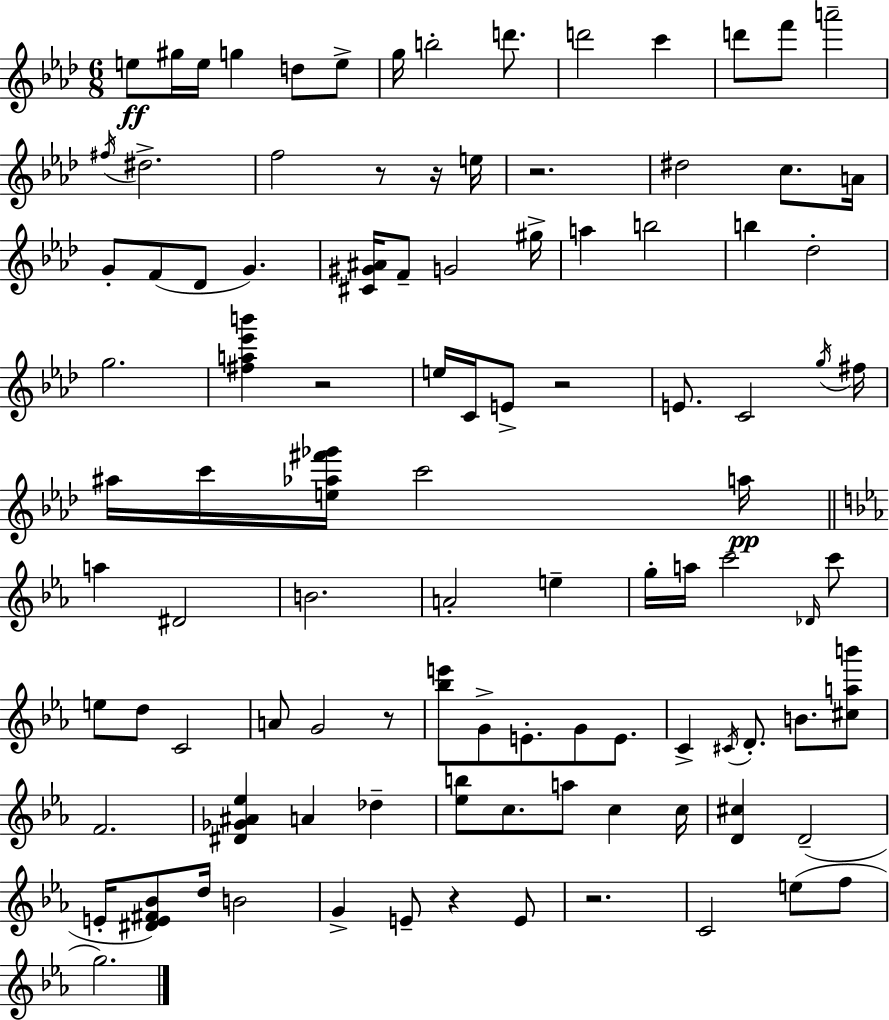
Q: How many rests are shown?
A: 8